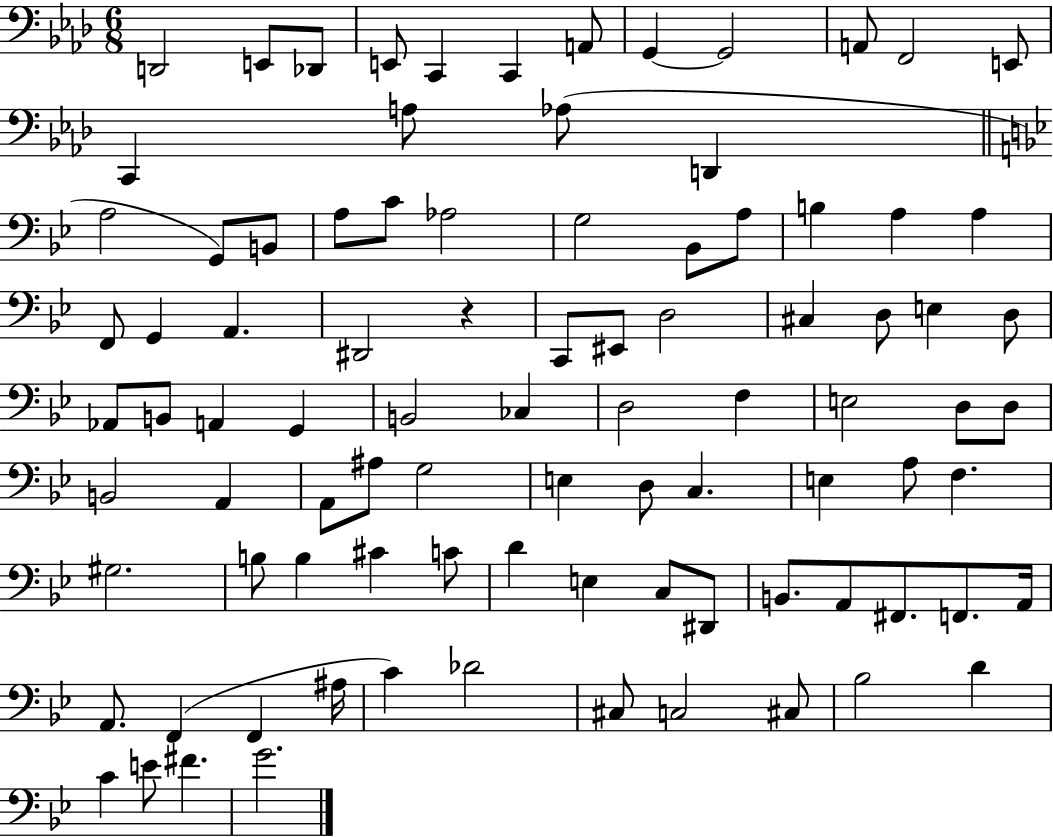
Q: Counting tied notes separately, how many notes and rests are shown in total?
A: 91